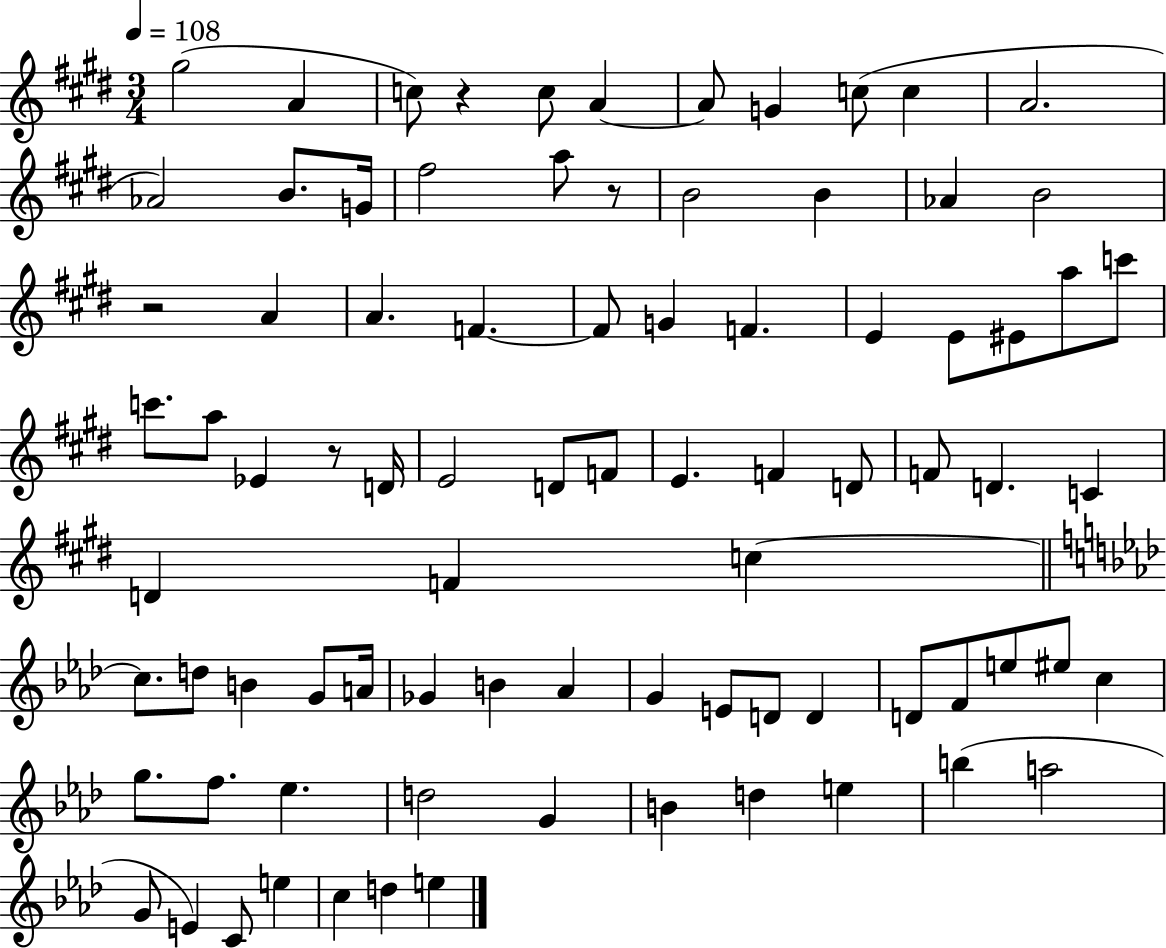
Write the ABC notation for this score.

X:1
T:
M:3/4
L:1/8
Q:1/4=108
K:E
(g4 A2 | =c) z2 =c A2- | A =G2 (=c =c2 | A6 |
_A4) B3/2 =G/2 | f4 a z | B4 B2 | _A2 B4 |
z4 A2 | A3 =F3- | =F =G2 =F3 | E2 E ^E a =c' |
=c'3/2 a _E2 z =D/2 | E4 =D =F | E3 =F2 =D | =F =D3 =C2 |
=D2 =F2 =c2- ||
K:Ab
c3/2 =d =B2 G =A/2 | _G2 =B2 A2 | G2 =E =D =D2 | =D F =e ^e c2 |
g3/2 f3/2 e3 | =d4 G2 | =B2 =d2 =e2 | (=b2 =a4 |
G =E2) C =e2 | c2 =d2 =e2 |]